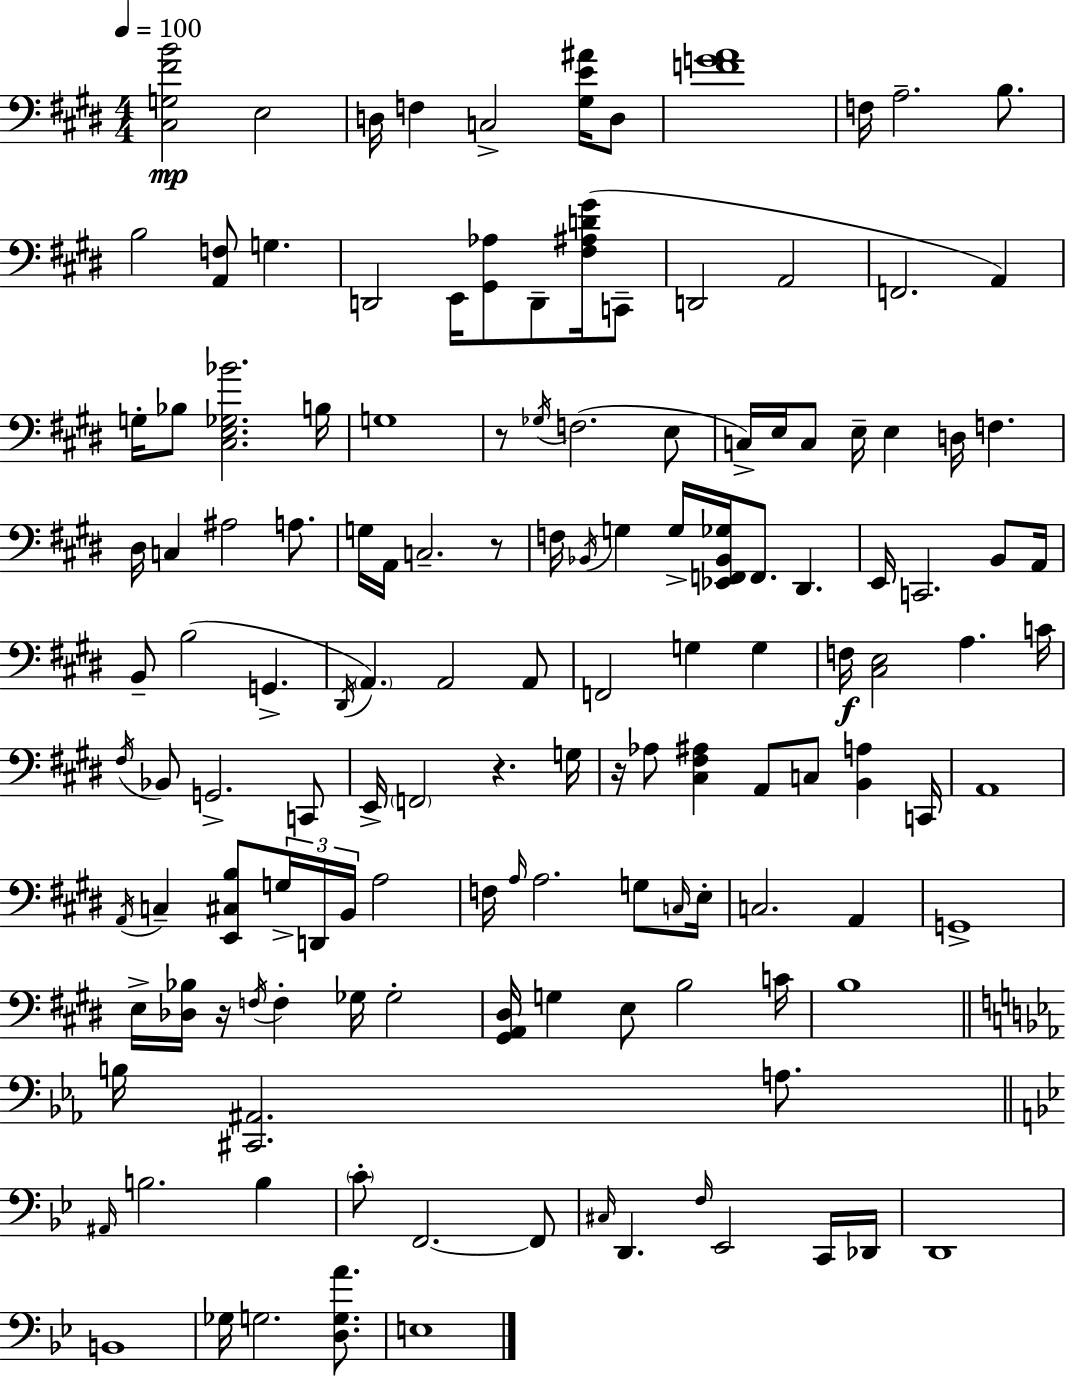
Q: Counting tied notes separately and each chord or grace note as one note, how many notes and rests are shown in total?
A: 139